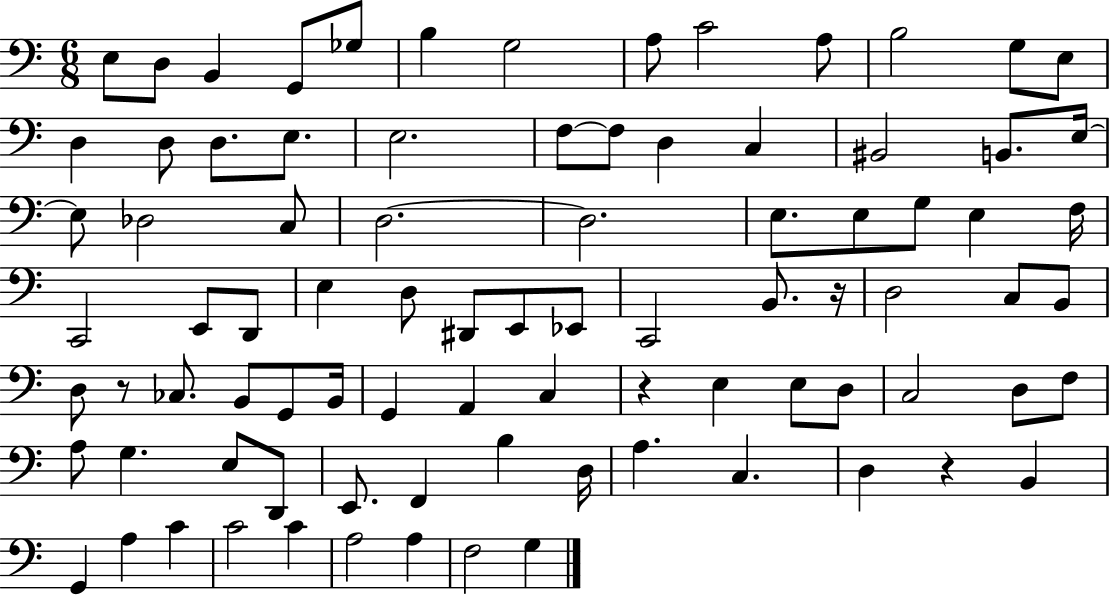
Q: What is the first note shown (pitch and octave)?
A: E3